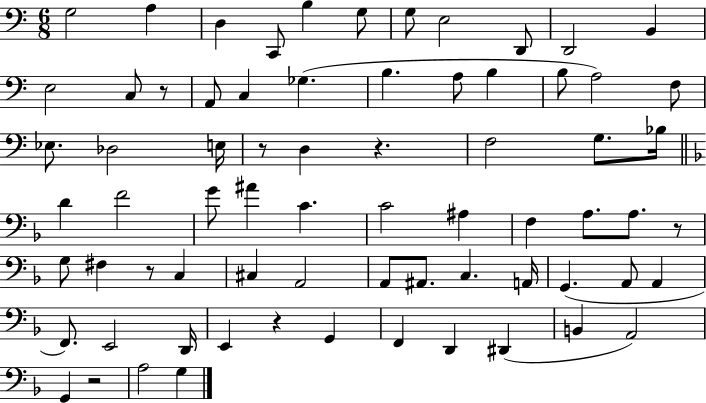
{
  \clef bass
  \numericTimeSignature
  \time 6/8
  \key c \major
  g2 a4 | d4 c,8 b4 g8 | g8 e2 d,8 | d,2 b,4 | \break e2 c8 r8 | a,8 c4 ges4.( | b4. a8 b4 | b8 a2) f8 | \break ees8. des2 e16 | r8 d4 r4. | f2 g8. bes16 | \bar "||" \break \key f \major d'4 f'2 | g'8 ais'4 c'4. | c'2 ais4 | f4 a8. a8. r8 | \break g8 fis4 r8 c4 | cis4 a,2 | a,8 ais,8. c4. a,16 | g,4.( a,8 a,4 | \break f,8.) e,2 d,16 | e,4 r4 g,4 | f,4 d,4 dis,4( | b,4 a,2) | \break g,4 r2 | a2 g4 | \bar "|."
}